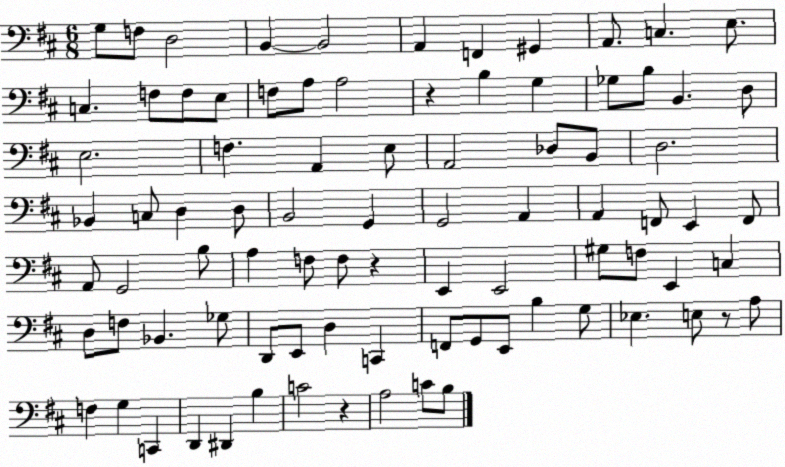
X:1
T:
M:6/8
L:1/8
K:D clef=bass
G, =F, D,4 | B,,2- B,,4 | A,,2 =F,,2 ^G,,2 | A,,3/2 =C,3 E,3/2 |
=C,3 =F, =F, E, | =F, A, A,4 | z2 B,2 G,2 | _G, B, B,,3 D, |
E,6 | =F,3 A,,2 E, | A,,4 _D, B,, | D,6 |
_B,,2 =C, D,2 D, | B,,4 G,,2 | G,,4 A,,2 | A,,2 =F,, E,,2 =F,, |
A,, G,,4 B, | A,2 =F, =F, z2 | E,,2 E,,4 | ^G, =F, E,,2 =C,2 |
D, =F, _B,,3 _G, | D,, E,, D,2 =C,,2 | =F,, G,, E,, B,2 G, | _E,3 =E, z A, |
=F,2 G,2 =C,,2 | D,,2 ^D,,2 B,2 | =C4 z2 | A,4 =C B, |]